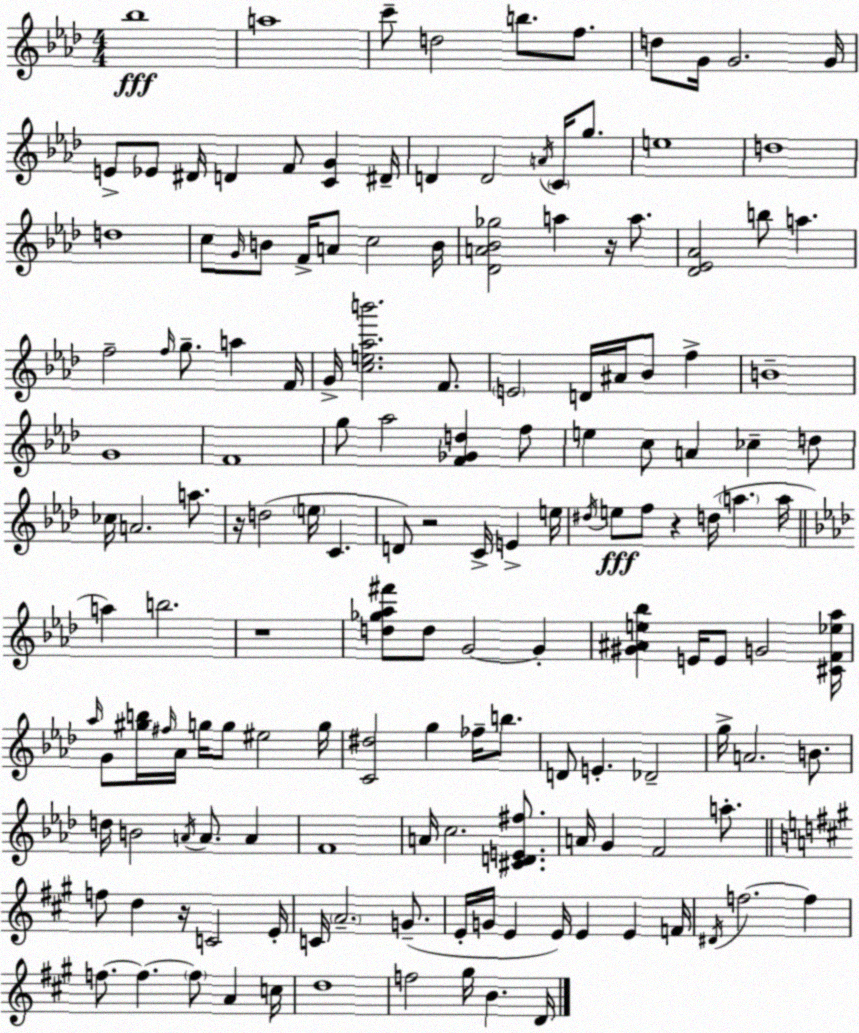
X:1
T:
M:4/4
L:1/8
K:Ab
!fff!b8 | =a8 | !tenuto!c' =d4 =b3/2 f3/2 | =d G/2 G6 G/2 |
!accent!=E _E ^D/2 =D2 F [CG]2 !tenuto!^D/2 | =D2 =D4 {/=A/2} C/2 g3/2 | =e8 | =d8 |
=d8 | c {G/2} =B !accent!F/2 =A c4 =B/2 | [D=AB_g]4 =a2 z/2 =a3/2 | [DEA]4 =b =a3 |
!tenuto!f4 {f/2} !tenuto!g3/2 =a2 F/2 | !accent!G/2 [c=ea=b']6 F3/2 | =E4 =D/2 ^A/2 B !accent!f2 | !tenuto!=B8 |
G8 | F8 | g a4 [F_G=d]2 f | =e2 c =A2 !tenuto!_c2 =d |
_c/2 =A6 =a3/2 | z/2 (=d4 =e/2 C3 | =D) z4 !accent!C/2 !accent!=E2 =e/2 | {/^d/2} !fff!=e f z2 (=d/2 =a3 =a/2 ||
K:Ab
=a2) =b6 | z8 | [=d_ga^f'] =d =G4- .=G2 | [^G^A=eb]2 =E/2 =E =G4 [^CF_e_a]/2 |
{a/2} G [^g=b]/2 {^f/2} A/2 =g/2 =g ^e4 =g/2 | [C^d]4 g2 !tenuto!_f/2 =b3/2 | =D .=E3 !tenuto!_D4 | !accent!g/2 =A6 =B3/2 |
=d/2 =B4 {/=A/2} =A3/2 =A2 | F8 | =A/2 c6 [^C=D=E^f]3/2 | =A/2 G2 F4 .=a3/2 ||
K:A
=f d2 z/2 =C4 .E/2 | =C/2 !tenuto!A6 (!tenuto!=G3/2 | .E/2 =G/2 E2 E/2) E2 E2 =F/2 | {/^D/2} =f6- =f2 |
=f3/2- =f3- =f A2 =c/2 | d8 | =f4 g/2 B3 D/2 |]